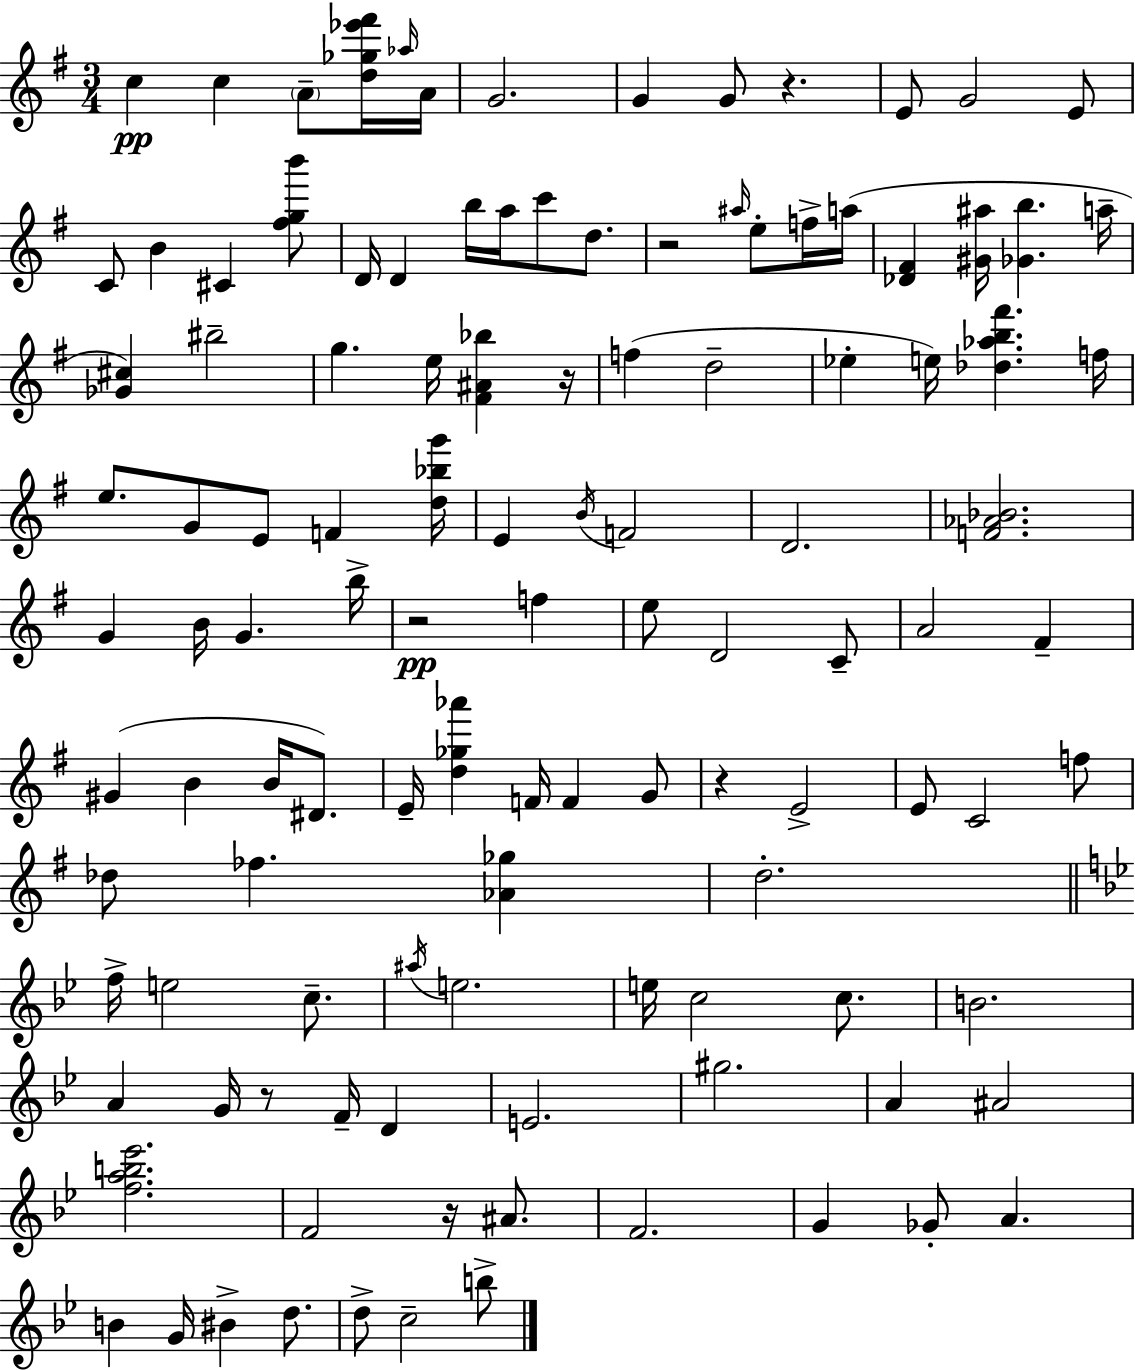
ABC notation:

X:1
T:
M:3/4
L:1/8
K:G
!pp!c2 c2 !tenuto!A [d_g_e'f']/2 {_a/2} =A/2 | G6 | G2 G z3 | E G4 E |
C B2 ^C2 [fgb'] | D/2 D2 b/2 a/2 c' d3/2 | z4 {^a/2} .e !accent!=f/2 (=a/2 | [_DF]2 [^G^a]/2 [_Gb]3 !tenuto!=a/2 |
[_G^c]2) !tenuto!^b4 | g3 e/2 [F^A_b]2 z/2 | (=f2 !tenuto!d4 | ._e2 =e/2) [_d_abf']3 =f/2 |
e3/2 G E =F2 [d_bg']/2 | E2 {/B/2} =F4 | D6 | [=F_A_B]6 |
G2 B/2 G3 !accent!b/2 | !pp!z4 =f2 | e D4 !tenuto!C | A4 !tenuto!F2 |
(^G2 B2 B/2 ^D3/2) | !tenuto!E/2 [d_g_a']2 =F/2 =F2 =G | z2 !accent!E4 | E C4 =f |
_d _f3 [_A_g]2 | .d6 ||
K:Bb
!accent!f/2 =e4 !tenuto!c3/2 | {/^a/2} =e6 | =e/2 c4 c3/2 | =B6 |
A2 G/2 z !tenuto!F/2 D2 | =E6 | ^g6 | A2 ^A4 |
[fa=be']6 | F4 z/2 ^A3/2 | F6 | G2 ._G A3 |
=B2 G/2 !accent!^B2 d3/2 | !accent!d !tenuto!c4 !accent!=b |]